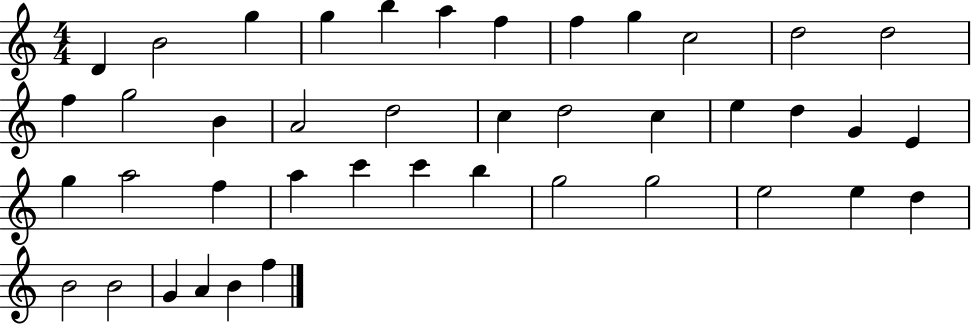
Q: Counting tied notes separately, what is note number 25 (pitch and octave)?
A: G5